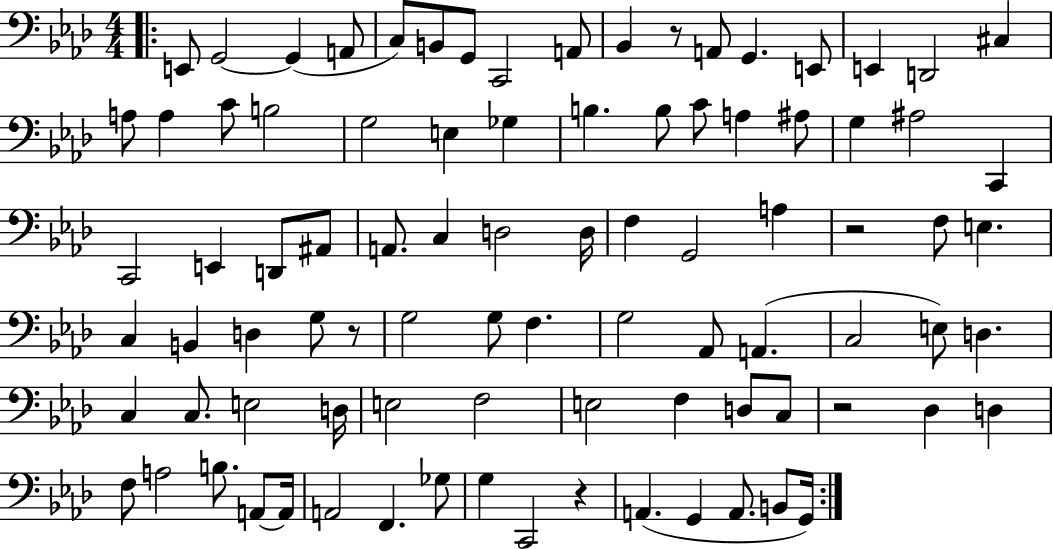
X:1
T:
M:4/4
L:1/8
K:Ab clef=bass
|: =E,, G,,4- (G,,2 =A,, | C,) =B,, G,, C,,4 =A,, | B,,2 z =A,, G,,3 =E,, | =E,,2 =D,,4 ^C,2 |
=A, =A,2 C =B,4 | G,4 =E,2 _G,2 | =B,3 =B, C =A,2 ^A, | G,2 ^A,4 C,,2 |
C,,4 =E,,2 =D,, ^A,, | =A,,3/2 C,2 =D,4 =D,/2 | F,2 G,,4 =A,2 | z4 F, =E,3 |
C,2 =B,,2 =D,2 G, z | G,4 G, F,3 | G,4 A,, (=A,,3 | C,4 =E,) =D,3 |
C,2 C,3/2 =E,4 =D,/2 | =E,4 F,4 | =E,4 F,2 =D, C, | z4 D,2 =D,2 |
F, =A,4 =B,3/2 =A,,- =A,,/2 | =A,,4 F,,3 _G, | G,2 C,,4 z2 | (=A,,3 G,,2 =A,,3/2 =B,, G,,/2) :|